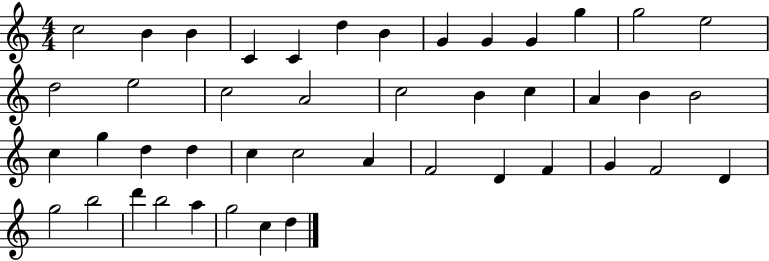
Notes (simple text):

C5/h B4/q B4/q C4/q C4/q D5/q B4/q G4/q G4/q G4/q G5/q G5/h E5/h D5/h E5/h C5/h A4/h C5/h B4/q C5/q A4/q B4/q B4/h C5/q G5/q D5/q D5/q C5/q C5/h A4/q F4/h D4/q F4/q G4/q F4/h D4/q G5/h B5/h D6/q B5/h A5/q G5/h C5/q D5/q